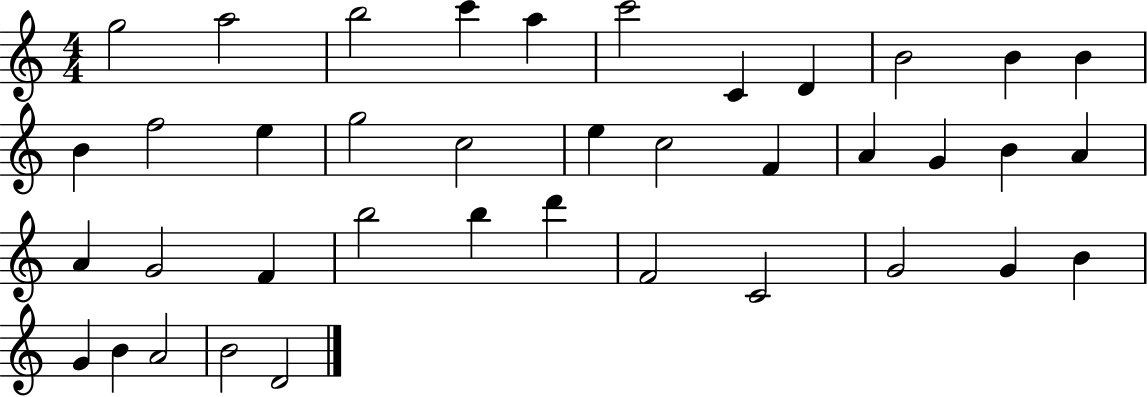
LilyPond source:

{
  \clef treble
  \numericTimeSignature
  \time 4/4
  \key c \major
  g''2 a''2 | b''2 c'''4 a''4 | c'''2 c'4 d'4 | b'2 b'4 b'4 | \break b'4 f''2 e''4 | g''2 c''2 | e''4 c''2 f'4 | a'4 g'4 b'4 a'4 | \break a'4 g'2 f'4 | b''2 b''4 d'''4 | f'2 c'2 | g'2 g'4 b'4 | \break g'4 b'4 a'2 | b'2 d'2 | \bar "|."
}